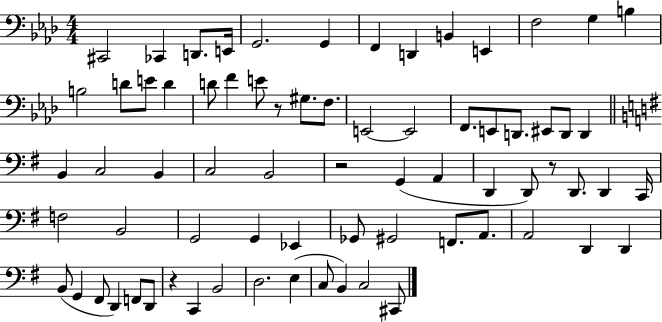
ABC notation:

X:1
T:
M:4/4
L:1/8
K:Ab clef=bass
^C,,4 _C,,2 =D,,3/2 =E,,/2 | G,,6 G,,2 | F,,2 =D,,2 =B,,2 =E,,2 | F,4 G,2 =B,2 |
=B,4 =D =E =D2 | =D F2 =E z ^G,3/2 F,3/2 | =E,,4- =E,,4 | F,,3/2 =E,, =D,,3/2 ^E,, =D,, =D,,2 ||
K:G clef=bass
B,,2 C,4 B,,2 | C,4 B,,4 | z4 (G,,2 A,,2 | D,,2 D,,) z D,,3/2 D,,2 C,,/2 |
=F,4 B,,4 | G,,4 G,,2 _E,,2 | _G,, ^G,,4 =F,,3/2 A,,3/2 | A,,4 D,,2 D,,2 |
(B,, G,,2 F,, D,,2) =F,, D,, | z2 C,,2 B,,4 | D,6 (E,2 | C, B,,2) C,4 ^C,, |]